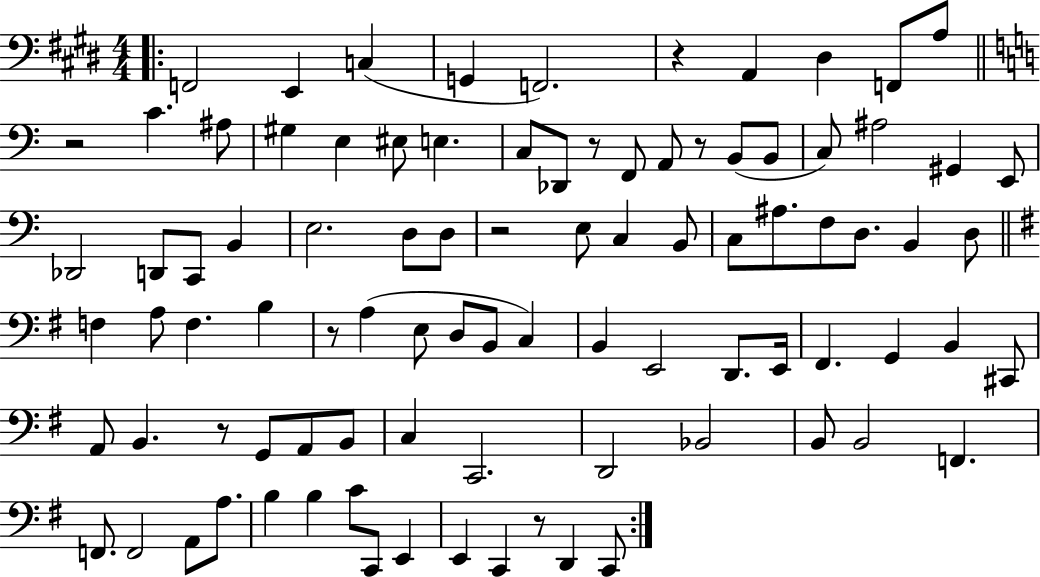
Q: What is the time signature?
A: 4/4